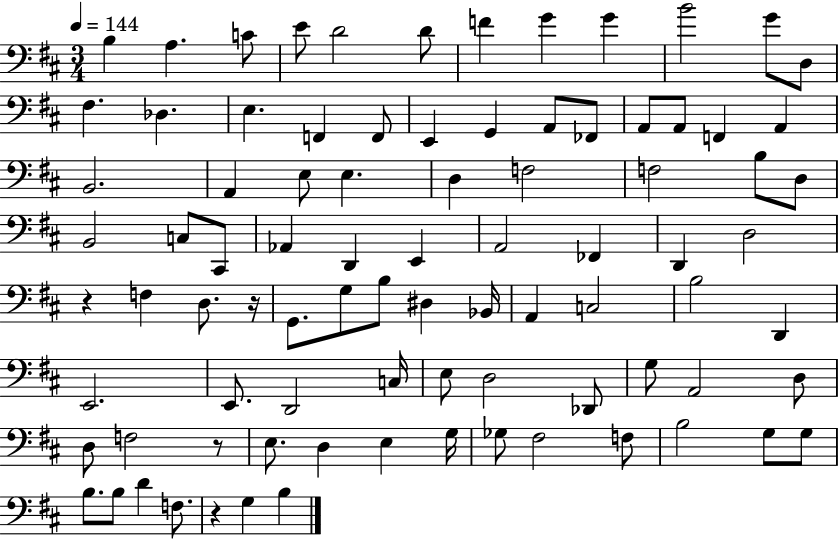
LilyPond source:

{
  \clef bass
  \numericTimeSignature
  \time 3/4
  \key d \major
  \tempo 4 = 144
  b4 a4. c'8 | e'8 d'2 d'8 | f'4 g'4 g'4 | b'2 g'8 d8 | \break fis4. des4. | e4. f,4 f,8 | e,4 g,4 a,8 fes,8 | a,8 a,8 f,4 a,4 | \break b,2. | a,4 e8 e4. | d4 f2 | f2 b8 d8 | \break b,2 c8 cis,8 | aes,4 d,4 e,4 | a,2 fes,4 | d,4 d2 | \break r4 f4 d8. r16 | g,8. g8 b8 dis4 bes,16 | a,4 c2 | b2 d,4 | \break e,2. | e,8. d,2 c16 | e8 d2 des,8 | g8 a,2 d8 | \break d8 f2 r8 | e8. d4 e4 g16 | ges8 fis2 f8 | b2 g8 g8 | \break b8. b8 d'4 f8. | r4 g4 b4 | \bar "|."
}